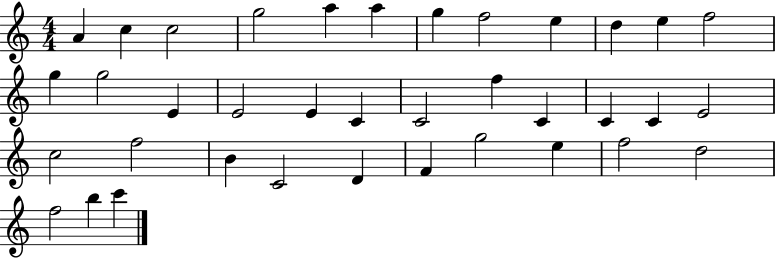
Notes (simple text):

A4/q C5/q C5/h G5/h A5/q A5/q G5/q F5/h E5/q D5/q E5/q F5/h G5/q G5/h E4/q E4/h E4/q C4/q C4/h F5/q C4/q C4/q C4/q E4/h C5/h F5/h B4/q C4/h D4/q F4/q G5/h E5/q F5/h D5/h F5/h B5/q C6/q